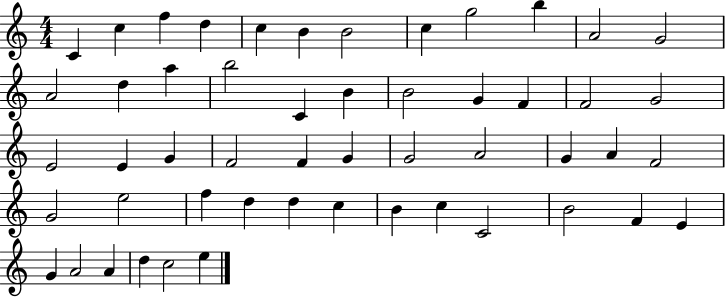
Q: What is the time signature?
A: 4/4